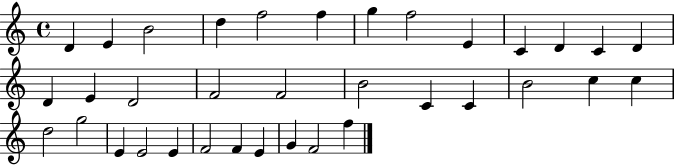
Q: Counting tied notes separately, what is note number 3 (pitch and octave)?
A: B4